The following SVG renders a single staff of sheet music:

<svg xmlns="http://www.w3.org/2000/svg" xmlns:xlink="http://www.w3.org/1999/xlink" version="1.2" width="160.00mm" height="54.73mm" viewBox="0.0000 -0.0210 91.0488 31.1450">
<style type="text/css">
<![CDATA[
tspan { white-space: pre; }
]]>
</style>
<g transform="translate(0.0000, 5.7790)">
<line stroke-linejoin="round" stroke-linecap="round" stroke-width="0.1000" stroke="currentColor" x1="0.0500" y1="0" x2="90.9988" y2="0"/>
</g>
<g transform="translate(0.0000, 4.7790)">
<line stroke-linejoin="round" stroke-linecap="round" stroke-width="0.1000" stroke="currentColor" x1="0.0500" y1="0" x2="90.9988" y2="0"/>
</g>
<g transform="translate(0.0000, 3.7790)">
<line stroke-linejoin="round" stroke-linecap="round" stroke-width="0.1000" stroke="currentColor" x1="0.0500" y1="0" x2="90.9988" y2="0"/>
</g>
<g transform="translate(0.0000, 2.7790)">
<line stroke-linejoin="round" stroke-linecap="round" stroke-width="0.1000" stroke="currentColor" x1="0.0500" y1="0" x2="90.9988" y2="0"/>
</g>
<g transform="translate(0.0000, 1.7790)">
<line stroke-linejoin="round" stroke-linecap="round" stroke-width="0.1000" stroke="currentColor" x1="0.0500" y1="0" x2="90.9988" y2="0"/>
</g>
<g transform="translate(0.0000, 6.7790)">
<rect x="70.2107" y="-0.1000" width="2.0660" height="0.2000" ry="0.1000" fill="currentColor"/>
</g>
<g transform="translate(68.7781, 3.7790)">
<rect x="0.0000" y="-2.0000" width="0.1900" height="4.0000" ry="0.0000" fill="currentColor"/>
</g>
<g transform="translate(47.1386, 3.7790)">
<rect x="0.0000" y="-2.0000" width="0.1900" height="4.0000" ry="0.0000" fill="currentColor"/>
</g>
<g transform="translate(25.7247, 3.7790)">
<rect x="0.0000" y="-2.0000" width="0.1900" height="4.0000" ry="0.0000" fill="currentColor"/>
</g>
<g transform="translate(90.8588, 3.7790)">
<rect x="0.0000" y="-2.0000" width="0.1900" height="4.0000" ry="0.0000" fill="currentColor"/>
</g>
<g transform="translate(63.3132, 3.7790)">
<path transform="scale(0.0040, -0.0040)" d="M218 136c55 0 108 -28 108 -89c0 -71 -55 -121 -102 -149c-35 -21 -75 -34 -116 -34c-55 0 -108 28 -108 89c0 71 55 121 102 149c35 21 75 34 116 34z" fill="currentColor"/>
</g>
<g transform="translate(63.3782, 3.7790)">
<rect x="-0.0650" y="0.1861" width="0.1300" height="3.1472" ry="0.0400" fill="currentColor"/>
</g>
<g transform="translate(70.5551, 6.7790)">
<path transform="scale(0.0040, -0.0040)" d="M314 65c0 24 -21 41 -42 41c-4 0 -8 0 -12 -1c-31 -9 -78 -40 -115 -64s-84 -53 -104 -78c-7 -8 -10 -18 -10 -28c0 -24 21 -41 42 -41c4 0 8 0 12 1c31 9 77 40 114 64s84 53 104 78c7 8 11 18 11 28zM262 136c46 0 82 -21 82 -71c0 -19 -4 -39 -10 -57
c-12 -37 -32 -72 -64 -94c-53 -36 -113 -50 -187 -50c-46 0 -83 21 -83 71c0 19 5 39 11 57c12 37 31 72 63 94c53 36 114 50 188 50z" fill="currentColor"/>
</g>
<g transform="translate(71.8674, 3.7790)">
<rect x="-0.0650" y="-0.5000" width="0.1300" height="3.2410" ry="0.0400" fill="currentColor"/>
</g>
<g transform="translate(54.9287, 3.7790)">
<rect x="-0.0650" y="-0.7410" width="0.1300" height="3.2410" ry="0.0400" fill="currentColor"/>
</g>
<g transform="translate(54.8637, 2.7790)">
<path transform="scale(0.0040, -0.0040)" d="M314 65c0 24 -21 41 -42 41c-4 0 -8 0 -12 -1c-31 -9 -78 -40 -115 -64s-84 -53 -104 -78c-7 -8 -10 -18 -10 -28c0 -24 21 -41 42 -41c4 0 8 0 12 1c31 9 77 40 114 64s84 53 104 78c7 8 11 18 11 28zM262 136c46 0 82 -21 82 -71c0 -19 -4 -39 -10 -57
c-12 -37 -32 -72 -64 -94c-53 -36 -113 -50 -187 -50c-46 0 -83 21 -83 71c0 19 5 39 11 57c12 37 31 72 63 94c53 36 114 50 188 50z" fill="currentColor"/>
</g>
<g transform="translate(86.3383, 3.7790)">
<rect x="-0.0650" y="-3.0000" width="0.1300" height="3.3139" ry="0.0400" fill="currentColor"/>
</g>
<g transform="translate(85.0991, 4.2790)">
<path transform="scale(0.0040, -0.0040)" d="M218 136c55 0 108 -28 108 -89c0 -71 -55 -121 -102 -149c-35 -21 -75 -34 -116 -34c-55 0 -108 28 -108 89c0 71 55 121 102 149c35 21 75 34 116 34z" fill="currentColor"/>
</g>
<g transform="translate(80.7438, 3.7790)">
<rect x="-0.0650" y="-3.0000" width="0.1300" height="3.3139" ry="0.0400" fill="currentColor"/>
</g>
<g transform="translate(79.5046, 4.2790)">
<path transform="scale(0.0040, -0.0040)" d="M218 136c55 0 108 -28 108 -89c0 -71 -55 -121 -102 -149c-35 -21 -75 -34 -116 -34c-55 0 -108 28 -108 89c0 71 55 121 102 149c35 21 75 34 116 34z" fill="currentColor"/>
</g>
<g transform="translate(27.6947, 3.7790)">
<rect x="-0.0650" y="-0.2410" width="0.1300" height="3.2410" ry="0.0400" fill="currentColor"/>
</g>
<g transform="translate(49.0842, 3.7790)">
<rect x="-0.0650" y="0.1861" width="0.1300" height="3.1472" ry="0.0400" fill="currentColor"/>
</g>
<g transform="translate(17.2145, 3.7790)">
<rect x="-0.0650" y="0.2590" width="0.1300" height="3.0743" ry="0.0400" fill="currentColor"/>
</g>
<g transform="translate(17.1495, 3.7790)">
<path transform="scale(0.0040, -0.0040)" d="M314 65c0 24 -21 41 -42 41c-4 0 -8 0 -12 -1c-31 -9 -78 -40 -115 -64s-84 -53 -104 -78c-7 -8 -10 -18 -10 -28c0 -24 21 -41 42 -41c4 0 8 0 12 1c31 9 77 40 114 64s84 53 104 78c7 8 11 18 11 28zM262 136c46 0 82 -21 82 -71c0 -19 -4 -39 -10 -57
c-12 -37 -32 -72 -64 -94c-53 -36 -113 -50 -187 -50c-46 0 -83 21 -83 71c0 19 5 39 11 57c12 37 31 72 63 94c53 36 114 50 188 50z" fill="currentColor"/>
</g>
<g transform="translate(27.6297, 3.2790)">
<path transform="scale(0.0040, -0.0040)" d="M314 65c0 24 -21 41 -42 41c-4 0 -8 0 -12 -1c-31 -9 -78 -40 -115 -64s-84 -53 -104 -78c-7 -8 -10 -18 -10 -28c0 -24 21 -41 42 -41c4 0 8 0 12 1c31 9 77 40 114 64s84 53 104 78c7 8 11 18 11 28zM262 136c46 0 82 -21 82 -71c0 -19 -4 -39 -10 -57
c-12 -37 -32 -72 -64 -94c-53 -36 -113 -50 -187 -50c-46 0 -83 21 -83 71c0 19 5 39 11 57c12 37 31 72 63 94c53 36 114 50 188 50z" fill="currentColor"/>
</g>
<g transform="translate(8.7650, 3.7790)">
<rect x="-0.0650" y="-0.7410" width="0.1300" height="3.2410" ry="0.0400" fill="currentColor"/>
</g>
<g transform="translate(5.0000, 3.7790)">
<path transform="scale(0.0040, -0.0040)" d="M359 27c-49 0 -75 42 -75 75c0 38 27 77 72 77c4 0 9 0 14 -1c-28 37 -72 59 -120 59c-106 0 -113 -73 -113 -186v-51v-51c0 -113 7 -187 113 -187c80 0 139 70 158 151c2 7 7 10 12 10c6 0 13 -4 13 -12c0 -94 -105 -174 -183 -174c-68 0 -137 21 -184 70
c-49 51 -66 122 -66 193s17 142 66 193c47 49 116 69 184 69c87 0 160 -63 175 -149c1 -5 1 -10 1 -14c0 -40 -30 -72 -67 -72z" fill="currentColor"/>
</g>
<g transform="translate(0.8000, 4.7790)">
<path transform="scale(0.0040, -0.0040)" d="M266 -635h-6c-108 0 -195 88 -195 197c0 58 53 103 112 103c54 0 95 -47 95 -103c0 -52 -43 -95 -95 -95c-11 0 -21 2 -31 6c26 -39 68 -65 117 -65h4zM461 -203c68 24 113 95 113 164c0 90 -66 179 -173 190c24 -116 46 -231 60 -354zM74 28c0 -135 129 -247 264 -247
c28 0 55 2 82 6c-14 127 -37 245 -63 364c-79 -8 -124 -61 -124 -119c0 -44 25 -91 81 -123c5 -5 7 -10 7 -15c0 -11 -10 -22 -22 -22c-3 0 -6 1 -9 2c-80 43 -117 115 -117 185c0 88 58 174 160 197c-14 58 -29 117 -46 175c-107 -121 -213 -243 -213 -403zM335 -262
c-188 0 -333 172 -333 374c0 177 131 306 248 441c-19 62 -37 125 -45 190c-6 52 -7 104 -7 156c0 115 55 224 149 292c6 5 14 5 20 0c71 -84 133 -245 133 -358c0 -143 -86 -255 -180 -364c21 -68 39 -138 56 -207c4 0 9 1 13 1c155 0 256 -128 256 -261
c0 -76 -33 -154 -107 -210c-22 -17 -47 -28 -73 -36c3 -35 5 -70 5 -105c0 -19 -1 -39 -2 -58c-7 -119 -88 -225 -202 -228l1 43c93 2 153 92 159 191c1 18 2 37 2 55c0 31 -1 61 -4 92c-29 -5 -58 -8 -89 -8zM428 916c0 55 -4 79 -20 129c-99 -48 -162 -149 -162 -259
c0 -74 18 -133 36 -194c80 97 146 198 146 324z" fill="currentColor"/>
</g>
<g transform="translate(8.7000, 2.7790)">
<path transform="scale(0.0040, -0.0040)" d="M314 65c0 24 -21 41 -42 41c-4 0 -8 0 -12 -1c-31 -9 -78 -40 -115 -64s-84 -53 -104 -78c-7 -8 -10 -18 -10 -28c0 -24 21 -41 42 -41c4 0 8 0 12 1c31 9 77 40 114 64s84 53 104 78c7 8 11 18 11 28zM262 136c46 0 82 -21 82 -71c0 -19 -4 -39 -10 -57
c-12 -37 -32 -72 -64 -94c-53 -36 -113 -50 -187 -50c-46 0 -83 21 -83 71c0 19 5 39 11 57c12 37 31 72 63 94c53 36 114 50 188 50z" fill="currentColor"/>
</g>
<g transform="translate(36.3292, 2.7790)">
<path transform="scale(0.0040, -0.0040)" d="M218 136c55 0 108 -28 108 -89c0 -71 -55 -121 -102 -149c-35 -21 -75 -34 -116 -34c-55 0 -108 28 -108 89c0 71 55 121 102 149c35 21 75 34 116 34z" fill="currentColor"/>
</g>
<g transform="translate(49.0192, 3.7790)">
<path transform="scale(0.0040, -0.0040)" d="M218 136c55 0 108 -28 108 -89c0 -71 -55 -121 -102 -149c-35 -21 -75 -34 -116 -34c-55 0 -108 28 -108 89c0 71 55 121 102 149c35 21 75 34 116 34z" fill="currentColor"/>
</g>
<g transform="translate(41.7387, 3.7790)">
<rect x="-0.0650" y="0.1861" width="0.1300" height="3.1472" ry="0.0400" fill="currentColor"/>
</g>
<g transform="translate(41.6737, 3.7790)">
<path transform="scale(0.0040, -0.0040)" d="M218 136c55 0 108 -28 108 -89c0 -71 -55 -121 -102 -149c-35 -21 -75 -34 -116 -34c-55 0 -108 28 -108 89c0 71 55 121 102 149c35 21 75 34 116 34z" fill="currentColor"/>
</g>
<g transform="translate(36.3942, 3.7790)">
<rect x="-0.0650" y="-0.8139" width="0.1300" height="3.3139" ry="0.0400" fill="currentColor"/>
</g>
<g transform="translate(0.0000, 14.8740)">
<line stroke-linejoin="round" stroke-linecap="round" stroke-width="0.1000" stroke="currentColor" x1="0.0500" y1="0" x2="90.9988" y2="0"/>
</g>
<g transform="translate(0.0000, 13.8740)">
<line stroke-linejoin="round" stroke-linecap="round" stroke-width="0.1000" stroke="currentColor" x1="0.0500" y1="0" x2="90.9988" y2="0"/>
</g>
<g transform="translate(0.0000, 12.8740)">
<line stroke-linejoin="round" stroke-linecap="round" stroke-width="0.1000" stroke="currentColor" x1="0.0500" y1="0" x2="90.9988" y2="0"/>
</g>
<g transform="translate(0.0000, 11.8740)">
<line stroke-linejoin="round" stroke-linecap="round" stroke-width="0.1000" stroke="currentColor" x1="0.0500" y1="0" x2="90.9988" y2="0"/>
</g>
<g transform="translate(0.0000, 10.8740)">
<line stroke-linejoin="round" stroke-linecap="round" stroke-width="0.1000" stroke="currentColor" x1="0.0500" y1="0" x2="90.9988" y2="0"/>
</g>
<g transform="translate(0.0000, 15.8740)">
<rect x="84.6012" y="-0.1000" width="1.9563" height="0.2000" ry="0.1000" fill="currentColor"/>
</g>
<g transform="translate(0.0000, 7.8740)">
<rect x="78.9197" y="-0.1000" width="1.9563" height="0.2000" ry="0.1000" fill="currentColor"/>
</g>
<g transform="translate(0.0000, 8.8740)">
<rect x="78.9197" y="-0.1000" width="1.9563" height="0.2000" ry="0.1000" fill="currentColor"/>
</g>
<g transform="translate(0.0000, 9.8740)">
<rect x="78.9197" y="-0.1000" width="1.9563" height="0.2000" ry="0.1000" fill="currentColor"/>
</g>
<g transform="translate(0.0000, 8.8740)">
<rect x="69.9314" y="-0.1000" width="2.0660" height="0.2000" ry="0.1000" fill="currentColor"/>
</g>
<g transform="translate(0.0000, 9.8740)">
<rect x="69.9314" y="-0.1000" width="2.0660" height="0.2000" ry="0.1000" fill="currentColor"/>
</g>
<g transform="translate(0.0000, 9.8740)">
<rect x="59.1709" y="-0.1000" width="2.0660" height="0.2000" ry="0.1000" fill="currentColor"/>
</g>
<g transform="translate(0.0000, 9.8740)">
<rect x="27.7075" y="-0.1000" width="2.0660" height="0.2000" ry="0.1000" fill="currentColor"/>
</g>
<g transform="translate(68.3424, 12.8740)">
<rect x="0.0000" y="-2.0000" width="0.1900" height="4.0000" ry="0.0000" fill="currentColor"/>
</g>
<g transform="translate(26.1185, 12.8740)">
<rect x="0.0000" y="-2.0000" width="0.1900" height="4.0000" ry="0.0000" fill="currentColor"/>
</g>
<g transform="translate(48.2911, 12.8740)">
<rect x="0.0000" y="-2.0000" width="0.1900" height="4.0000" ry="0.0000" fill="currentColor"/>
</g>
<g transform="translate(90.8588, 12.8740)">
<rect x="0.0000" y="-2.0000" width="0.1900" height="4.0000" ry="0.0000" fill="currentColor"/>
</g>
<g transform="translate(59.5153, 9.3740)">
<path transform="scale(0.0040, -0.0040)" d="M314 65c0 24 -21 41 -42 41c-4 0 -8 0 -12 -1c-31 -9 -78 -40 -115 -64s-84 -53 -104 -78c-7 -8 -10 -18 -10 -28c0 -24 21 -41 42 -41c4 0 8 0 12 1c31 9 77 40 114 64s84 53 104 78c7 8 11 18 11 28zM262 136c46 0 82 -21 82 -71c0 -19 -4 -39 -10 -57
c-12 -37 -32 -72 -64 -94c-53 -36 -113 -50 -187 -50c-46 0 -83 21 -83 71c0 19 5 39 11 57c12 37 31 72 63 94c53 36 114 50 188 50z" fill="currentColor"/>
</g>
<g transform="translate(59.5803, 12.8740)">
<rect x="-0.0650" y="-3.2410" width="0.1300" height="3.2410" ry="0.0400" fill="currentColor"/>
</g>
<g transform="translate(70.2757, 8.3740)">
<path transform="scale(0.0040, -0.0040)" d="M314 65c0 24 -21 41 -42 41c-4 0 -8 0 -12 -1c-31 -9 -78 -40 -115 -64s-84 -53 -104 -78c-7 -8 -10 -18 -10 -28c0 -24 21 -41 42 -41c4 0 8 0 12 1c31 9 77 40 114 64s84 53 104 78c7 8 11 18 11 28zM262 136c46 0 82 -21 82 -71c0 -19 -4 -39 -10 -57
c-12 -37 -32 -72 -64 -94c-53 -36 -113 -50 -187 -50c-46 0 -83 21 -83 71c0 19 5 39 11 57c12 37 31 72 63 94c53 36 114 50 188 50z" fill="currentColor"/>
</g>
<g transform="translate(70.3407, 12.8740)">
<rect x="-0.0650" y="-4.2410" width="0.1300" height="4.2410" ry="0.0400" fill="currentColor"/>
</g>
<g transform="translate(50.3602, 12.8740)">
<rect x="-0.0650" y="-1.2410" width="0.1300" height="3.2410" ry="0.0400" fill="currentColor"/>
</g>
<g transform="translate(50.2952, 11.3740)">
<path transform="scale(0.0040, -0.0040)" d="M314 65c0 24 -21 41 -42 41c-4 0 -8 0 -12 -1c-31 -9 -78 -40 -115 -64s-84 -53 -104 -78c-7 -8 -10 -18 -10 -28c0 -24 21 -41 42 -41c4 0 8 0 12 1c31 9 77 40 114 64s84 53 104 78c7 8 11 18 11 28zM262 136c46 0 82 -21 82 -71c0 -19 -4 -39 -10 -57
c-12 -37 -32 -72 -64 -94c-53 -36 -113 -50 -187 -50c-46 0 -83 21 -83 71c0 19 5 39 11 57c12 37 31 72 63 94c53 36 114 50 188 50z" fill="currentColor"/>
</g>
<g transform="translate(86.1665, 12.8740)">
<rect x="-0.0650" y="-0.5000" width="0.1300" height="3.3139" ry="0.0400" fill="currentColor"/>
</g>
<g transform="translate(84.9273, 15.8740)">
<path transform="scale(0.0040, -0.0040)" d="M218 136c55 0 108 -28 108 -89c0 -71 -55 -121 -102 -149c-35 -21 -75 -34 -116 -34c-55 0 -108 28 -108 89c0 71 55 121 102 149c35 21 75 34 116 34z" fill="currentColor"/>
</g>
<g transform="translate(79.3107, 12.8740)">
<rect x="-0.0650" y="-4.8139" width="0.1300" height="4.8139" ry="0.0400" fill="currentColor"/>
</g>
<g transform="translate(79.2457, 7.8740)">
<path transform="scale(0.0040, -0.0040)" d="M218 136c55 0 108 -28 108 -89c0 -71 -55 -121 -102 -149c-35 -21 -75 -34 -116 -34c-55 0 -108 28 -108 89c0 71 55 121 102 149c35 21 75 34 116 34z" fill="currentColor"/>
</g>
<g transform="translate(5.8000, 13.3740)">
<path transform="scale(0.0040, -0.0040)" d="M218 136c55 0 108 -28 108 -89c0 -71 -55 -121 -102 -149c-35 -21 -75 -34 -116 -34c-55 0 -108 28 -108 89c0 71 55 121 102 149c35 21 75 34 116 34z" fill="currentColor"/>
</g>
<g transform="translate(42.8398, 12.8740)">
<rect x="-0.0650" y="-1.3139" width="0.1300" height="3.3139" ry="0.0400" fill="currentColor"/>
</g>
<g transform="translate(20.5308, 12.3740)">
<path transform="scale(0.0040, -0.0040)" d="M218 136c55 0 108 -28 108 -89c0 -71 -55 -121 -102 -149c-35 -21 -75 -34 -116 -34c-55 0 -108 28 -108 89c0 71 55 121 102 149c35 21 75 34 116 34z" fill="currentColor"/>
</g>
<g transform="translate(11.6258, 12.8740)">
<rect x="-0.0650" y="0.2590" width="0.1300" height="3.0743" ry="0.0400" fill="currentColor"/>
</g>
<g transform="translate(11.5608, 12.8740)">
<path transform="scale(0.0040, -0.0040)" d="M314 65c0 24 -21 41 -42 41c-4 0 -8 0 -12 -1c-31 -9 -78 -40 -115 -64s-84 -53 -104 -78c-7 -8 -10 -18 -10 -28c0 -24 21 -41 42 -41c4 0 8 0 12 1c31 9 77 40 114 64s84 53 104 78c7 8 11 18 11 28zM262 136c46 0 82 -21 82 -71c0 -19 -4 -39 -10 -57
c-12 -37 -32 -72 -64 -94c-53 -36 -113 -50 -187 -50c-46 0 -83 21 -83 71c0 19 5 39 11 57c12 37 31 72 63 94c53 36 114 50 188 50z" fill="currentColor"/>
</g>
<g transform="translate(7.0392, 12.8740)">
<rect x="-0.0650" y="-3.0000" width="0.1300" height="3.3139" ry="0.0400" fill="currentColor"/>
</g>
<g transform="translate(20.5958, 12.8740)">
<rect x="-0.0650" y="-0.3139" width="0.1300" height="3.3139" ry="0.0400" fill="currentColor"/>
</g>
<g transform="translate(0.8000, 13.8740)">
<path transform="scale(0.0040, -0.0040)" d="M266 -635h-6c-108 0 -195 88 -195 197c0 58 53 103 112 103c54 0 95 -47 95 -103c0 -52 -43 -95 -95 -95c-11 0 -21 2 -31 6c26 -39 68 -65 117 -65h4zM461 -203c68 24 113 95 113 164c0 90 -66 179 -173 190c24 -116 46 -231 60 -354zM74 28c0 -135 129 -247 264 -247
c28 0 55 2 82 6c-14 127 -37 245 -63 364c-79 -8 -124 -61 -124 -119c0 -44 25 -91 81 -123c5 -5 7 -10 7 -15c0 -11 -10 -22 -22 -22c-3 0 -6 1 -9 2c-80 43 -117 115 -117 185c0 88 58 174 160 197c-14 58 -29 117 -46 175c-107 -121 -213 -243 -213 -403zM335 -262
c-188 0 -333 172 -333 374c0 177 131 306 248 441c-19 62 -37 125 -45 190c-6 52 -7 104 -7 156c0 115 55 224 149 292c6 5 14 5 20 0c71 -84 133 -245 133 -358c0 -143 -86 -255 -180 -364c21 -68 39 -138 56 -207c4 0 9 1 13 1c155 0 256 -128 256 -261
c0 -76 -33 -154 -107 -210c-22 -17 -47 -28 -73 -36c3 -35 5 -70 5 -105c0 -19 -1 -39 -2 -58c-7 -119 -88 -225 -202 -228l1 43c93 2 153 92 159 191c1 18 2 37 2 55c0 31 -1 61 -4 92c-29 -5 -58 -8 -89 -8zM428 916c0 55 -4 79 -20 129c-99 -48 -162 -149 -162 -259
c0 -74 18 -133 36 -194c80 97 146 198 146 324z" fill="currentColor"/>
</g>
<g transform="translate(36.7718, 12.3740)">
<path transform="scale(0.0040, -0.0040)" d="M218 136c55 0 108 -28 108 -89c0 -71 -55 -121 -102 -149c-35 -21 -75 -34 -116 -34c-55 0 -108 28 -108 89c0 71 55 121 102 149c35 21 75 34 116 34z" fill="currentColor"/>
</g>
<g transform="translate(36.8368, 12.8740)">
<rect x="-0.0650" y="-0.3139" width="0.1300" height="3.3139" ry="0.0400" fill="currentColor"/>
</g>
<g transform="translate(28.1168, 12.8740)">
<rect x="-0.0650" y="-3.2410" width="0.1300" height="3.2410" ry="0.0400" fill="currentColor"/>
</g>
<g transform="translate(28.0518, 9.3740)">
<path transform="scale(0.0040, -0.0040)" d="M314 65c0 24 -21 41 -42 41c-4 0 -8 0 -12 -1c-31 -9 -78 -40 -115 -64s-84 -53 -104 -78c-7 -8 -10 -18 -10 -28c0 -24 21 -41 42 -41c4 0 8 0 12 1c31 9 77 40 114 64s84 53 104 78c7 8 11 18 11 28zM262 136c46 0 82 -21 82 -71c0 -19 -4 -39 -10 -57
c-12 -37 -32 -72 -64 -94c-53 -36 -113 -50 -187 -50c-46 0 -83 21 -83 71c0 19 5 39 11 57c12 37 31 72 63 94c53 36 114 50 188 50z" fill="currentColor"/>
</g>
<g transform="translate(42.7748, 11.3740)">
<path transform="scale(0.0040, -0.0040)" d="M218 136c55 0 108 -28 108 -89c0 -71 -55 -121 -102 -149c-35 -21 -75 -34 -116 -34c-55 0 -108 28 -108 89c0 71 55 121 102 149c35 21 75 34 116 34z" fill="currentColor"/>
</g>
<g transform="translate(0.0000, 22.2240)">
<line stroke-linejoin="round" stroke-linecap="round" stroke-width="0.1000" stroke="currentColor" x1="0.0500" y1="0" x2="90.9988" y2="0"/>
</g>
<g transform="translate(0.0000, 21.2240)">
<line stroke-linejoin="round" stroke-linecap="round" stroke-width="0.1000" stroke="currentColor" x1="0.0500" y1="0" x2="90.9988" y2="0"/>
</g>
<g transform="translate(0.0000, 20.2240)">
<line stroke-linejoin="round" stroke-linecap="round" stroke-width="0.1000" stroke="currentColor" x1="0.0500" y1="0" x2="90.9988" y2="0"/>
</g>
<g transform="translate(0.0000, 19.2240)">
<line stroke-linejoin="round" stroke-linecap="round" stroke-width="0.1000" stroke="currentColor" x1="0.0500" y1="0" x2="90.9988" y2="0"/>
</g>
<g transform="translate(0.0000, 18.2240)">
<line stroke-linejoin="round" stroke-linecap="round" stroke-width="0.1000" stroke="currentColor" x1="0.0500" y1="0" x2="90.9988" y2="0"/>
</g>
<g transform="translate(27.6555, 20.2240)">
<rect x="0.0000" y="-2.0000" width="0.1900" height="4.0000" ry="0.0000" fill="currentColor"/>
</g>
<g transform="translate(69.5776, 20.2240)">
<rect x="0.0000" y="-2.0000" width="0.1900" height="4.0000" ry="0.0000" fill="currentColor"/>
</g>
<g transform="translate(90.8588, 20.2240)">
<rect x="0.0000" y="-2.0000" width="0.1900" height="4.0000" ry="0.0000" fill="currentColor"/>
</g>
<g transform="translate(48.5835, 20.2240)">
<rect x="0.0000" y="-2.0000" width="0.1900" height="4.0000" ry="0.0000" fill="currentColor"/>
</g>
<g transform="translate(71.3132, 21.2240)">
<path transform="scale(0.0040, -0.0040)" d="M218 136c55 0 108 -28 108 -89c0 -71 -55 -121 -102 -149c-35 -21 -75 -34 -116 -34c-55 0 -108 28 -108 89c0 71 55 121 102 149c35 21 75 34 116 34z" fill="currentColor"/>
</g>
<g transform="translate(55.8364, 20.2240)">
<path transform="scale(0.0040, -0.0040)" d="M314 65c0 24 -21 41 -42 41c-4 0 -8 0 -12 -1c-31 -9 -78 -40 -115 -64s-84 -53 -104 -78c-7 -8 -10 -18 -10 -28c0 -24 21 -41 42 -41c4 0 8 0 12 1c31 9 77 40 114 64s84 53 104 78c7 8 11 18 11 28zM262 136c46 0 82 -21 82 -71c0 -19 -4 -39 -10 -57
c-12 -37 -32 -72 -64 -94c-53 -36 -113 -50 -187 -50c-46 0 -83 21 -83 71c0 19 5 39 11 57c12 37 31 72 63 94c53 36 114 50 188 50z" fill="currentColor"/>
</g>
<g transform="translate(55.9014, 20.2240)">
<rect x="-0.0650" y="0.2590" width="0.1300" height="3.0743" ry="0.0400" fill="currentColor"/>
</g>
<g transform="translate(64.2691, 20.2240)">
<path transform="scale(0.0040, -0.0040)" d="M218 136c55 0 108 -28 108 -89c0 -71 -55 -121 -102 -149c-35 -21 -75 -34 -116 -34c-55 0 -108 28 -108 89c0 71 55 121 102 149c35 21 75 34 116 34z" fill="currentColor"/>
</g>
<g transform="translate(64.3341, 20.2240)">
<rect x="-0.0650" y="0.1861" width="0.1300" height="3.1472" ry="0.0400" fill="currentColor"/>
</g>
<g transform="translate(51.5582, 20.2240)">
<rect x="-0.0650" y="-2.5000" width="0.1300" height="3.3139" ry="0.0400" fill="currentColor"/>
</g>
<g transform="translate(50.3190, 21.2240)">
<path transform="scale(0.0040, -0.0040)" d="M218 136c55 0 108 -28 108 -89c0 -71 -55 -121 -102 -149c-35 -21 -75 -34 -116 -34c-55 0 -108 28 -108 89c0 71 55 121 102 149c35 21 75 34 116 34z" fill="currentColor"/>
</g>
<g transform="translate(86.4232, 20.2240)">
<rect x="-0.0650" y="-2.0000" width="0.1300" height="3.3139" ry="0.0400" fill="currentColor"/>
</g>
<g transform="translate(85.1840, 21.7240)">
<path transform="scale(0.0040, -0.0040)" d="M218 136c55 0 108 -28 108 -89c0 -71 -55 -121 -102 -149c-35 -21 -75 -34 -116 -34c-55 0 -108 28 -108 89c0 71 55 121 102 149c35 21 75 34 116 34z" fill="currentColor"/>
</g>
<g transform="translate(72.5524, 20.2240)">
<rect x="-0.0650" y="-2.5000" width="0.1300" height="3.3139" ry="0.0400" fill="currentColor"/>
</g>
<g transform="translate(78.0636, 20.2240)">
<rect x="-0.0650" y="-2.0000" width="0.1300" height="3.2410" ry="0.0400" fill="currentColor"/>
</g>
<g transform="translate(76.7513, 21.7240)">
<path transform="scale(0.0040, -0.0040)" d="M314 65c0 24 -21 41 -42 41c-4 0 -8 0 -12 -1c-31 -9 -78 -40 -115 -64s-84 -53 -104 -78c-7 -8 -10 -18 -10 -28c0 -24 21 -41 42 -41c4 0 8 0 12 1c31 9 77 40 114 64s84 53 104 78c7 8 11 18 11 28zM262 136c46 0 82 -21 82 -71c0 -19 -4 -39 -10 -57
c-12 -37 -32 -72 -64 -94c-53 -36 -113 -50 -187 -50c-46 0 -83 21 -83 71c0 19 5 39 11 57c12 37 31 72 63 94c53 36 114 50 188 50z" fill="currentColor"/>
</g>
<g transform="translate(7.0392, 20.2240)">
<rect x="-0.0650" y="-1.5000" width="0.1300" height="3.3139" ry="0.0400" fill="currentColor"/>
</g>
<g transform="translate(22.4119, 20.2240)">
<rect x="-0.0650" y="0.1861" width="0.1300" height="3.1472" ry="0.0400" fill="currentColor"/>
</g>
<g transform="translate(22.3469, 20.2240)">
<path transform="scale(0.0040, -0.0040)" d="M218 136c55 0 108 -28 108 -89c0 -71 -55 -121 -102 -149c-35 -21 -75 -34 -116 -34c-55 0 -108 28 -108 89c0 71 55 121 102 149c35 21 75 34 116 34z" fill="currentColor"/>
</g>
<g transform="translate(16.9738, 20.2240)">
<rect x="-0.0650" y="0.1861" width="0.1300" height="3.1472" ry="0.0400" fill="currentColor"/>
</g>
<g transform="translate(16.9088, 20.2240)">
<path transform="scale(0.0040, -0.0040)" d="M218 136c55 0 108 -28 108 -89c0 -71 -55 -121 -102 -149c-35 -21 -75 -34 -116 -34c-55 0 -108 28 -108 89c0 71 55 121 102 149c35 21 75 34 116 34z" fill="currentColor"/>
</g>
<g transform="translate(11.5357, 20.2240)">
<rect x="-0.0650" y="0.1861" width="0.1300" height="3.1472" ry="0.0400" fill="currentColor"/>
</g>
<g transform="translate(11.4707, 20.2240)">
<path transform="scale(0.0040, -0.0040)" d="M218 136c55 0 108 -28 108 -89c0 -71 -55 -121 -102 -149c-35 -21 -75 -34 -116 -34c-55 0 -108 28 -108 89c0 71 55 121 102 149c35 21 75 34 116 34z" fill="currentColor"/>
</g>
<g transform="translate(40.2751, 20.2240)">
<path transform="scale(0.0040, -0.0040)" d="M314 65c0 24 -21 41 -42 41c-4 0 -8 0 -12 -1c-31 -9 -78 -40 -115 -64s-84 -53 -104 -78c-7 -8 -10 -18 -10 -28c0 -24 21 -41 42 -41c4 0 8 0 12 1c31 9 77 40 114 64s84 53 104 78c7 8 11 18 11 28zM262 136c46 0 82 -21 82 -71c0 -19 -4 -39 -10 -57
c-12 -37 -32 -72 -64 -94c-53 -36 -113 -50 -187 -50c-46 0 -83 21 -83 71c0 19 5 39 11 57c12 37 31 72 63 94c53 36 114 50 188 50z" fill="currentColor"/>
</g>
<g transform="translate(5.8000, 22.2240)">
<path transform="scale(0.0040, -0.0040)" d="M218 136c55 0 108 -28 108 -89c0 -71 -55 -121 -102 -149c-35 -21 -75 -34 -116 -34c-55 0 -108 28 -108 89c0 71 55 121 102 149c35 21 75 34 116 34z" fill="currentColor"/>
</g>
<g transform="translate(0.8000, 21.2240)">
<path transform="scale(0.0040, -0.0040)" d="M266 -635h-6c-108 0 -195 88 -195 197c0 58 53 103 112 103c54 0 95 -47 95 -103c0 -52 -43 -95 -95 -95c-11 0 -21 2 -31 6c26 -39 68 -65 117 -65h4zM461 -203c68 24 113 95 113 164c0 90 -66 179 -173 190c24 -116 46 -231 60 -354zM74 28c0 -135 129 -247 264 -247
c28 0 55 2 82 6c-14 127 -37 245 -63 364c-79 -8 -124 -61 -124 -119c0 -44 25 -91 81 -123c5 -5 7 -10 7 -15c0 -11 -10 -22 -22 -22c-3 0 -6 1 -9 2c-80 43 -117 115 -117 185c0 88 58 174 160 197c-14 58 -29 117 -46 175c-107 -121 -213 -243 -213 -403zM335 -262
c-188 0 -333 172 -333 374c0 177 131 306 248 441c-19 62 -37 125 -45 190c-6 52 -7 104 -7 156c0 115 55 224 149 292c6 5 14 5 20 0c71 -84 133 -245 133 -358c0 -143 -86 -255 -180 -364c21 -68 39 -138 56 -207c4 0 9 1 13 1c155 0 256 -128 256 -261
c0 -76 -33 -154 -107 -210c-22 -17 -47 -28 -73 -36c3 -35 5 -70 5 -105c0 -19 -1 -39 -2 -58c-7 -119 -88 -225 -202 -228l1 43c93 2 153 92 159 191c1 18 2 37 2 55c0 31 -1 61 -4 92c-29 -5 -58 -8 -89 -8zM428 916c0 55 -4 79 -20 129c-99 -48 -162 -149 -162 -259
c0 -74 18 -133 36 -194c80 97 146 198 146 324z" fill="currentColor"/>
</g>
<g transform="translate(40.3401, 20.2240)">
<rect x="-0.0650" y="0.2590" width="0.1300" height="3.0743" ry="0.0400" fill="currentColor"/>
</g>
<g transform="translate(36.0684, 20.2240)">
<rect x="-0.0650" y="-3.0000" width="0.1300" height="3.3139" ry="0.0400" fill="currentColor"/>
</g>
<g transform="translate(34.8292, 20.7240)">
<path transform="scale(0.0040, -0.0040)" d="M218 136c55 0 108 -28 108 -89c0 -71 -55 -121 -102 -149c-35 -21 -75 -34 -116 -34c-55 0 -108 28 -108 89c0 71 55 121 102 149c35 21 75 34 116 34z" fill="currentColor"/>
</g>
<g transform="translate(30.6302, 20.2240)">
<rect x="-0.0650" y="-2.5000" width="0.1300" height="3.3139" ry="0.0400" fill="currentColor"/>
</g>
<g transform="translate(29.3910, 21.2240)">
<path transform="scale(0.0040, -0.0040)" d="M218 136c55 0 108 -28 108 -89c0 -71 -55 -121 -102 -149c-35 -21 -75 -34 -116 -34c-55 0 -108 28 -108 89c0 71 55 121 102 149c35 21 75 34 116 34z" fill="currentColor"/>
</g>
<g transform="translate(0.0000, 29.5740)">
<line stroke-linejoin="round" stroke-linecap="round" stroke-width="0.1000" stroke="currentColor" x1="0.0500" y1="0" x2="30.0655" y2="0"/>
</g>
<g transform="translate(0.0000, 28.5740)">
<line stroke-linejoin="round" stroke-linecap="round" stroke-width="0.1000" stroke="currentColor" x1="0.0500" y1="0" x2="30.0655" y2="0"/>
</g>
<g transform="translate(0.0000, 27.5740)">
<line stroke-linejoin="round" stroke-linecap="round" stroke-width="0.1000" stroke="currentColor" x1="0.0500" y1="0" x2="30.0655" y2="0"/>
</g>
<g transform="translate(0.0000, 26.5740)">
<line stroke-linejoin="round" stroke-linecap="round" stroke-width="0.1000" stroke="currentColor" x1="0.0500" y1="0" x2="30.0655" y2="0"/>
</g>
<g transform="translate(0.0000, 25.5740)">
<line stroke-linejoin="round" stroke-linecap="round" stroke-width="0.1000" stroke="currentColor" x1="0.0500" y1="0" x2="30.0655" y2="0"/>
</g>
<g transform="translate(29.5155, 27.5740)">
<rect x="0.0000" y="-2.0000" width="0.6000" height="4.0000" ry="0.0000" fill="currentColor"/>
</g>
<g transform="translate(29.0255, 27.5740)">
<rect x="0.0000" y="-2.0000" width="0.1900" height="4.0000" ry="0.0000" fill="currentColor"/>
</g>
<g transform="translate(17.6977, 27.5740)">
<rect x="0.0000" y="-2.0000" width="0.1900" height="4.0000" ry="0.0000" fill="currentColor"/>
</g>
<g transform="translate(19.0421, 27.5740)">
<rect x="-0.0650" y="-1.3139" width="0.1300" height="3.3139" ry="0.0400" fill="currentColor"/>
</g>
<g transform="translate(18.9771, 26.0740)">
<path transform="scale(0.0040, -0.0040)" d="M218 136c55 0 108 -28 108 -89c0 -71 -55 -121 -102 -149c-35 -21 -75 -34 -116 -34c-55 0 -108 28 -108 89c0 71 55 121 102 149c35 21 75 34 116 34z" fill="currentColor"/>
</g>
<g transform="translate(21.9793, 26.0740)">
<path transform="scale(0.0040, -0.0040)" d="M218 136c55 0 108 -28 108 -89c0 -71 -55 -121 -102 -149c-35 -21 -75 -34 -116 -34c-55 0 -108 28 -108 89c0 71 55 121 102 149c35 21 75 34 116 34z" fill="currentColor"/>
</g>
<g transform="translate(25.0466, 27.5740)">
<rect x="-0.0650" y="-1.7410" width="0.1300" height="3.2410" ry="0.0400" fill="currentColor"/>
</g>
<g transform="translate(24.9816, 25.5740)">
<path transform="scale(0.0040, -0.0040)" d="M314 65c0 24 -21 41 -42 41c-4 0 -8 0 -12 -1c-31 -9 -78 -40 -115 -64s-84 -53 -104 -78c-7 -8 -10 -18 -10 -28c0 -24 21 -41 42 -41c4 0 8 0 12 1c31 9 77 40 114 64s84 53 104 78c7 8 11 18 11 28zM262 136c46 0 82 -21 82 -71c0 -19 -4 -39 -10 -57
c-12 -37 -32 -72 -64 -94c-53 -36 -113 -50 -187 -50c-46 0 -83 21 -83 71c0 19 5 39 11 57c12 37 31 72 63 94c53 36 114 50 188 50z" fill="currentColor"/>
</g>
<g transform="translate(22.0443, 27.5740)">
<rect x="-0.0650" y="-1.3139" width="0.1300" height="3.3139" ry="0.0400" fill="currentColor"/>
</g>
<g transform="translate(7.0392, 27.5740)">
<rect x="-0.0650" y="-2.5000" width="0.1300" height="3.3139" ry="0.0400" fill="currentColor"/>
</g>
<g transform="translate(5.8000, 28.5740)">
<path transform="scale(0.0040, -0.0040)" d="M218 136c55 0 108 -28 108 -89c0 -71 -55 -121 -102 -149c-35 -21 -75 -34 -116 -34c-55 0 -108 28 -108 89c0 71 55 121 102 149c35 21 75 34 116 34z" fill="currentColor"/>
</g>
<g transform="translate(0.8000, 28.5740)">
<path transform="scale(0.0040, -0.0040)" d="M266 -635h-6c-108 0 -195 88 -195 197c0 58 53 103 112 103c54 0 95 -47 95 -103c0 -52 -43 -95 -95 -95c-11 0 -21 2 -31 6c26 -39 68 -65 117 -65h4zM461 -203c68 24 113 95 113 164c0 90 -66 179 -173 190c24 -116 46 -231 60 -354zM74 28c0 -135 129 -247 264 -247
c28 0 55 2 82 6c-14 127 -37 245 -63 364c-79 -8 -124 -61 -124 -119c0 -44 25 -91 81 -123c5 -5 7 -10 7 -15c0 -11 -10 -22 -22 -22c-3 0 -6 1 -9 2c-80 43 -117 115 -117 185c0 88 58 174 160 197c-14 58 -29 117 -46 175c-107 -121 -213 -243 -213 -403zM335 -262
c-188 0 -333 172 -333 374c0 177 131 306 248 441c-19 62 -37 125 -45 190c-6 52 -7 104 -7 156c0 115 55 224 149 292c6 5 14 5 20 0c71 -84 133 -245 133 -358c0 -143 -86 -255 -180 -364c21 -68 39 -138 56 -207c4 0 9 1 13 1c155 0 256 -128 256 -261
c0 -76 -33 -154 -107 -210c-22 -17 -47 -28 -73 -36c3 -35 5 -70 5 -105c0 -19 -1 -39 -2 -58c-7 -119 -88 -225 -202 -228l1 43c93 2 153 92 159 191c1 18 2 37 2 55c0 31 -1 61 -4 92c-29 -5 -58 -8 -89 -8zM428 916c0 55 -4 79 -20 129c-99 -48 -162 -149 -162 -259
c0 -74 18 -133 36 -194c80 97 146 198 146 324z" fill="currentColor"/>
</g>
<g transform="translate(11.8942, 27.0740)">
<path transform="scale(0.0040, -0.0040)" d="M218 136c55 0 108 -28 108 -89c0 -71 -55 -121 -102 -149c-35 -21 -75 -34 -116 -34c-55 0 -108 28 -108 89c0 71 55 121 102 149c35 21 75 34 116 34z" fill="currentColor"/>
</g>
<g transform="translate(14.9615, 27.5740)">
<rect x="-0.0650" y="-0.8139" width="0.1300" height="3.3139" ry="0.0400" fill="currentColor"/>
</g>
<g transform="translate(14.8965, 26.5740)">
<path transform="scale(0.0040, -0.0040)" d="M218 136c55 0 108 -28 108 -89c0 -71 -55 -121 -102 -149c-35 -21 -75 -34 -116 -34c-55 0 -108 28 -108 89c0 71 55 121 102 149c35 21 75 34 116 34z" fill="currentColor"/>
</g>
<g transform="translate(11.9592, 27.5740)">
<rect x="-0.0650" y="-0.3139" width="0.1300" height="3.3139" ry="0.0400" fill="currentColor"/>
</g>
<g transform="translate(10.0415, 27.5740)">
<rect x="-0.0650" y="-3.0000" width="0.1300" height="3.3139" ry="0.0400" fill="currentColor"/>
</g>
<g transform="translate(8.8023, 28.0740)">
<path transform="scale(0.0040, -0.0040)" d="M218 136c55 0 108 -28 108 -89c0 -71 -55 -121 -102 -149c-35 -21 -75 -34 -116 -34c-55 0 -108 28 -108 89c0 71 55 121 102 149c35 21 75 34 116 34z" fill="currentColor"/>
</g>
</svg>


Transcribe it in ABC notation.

X:1
T:
M:C
L:1/8
K:C
d4 B4 | c4 d2 B2 | B2 d4 B2 | C4 A2 A2 |
A2 B4 c2 | b4 c2 e2 | e4 b4 | d'4 e'2 C2 |
E2 B2 B2 B2 | G2 A2 B4 | G2 B4 B2 | G2 F4 F2 |
G2 A2 c2 d2 | e2 e2 f4 |]